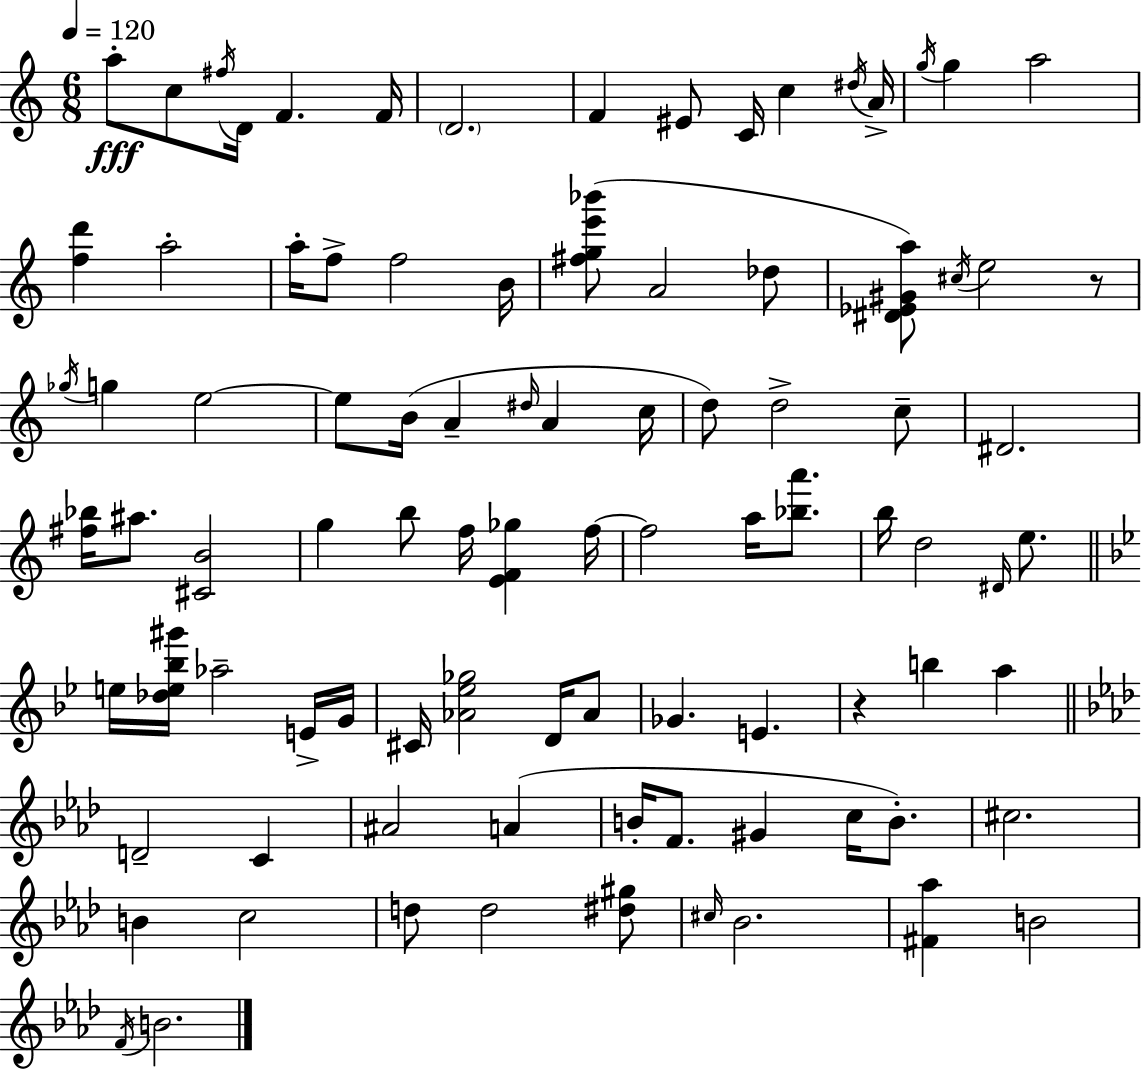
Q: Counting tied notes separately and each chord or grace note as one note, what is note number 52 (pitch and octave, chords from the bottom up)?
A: [Bb5,A6]